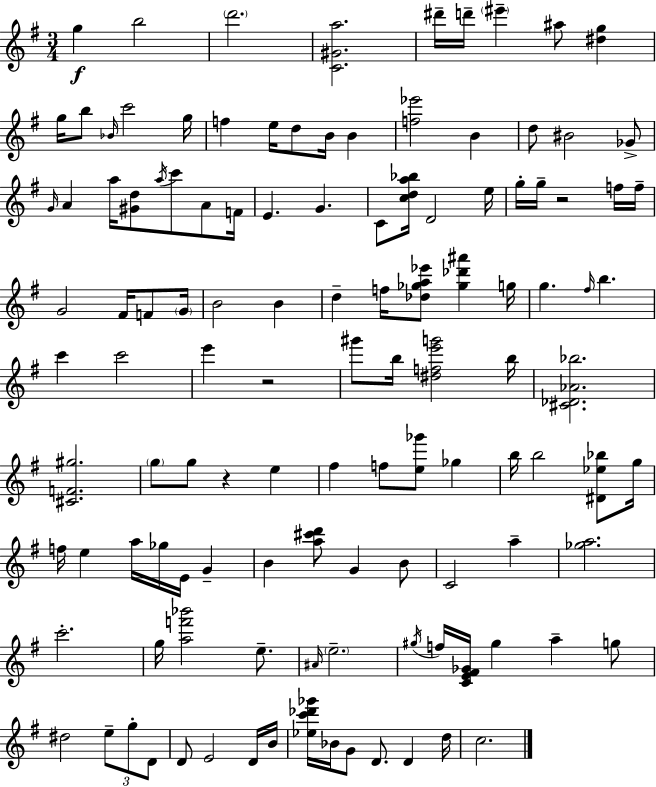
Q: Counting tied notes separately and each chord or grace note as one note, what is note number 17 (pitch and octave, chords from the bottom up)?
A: D5